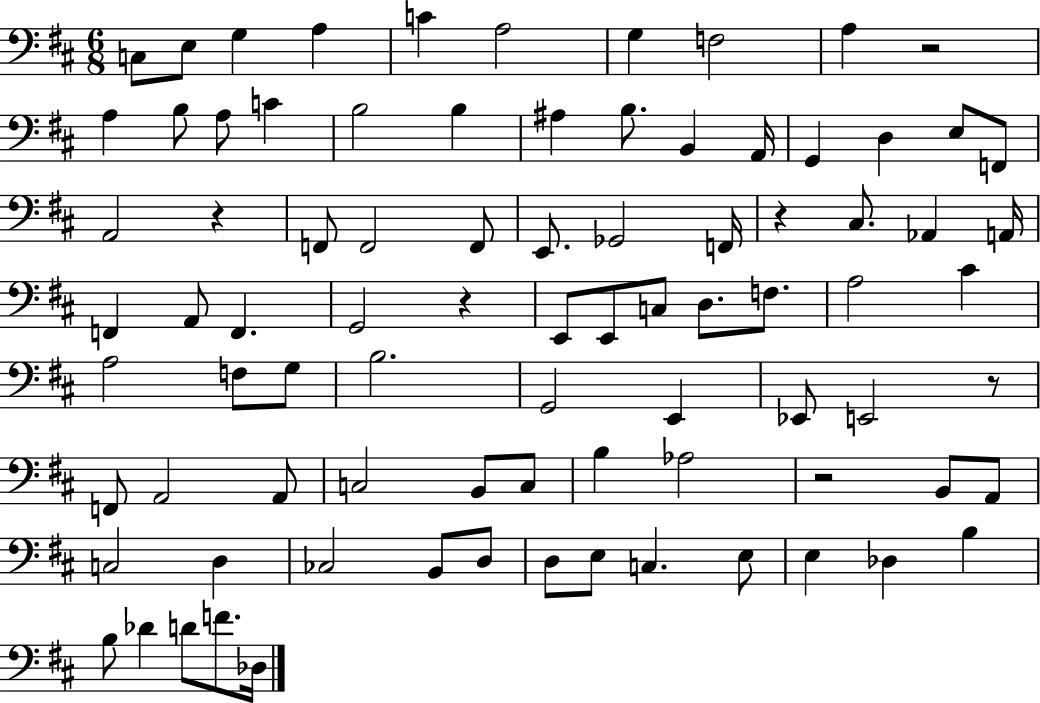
C3/e E3/e G3/q A3/q C4/q A3/h G3/q F3/h A3/q R/h A3/q B3/e A3/e C4/q B3/h B3/q A#3/q B3/e. B2/q A2/s G2/q D3/q E3/e F2/e A2/h R/q F2/e F2/h F2/e E2/e. Gb2/h F2/s R/q C#3/e. Ab2/q A2/s F2/q A2/e F2/q. G2/h R/q E2/e E2/e C3/e D3/e. F3/e. A3/h C#4/q A3/h F3/e G3/e B3/h. G2/h E2/q Eb2/e E2/h R/e F2/e A2/h A2/e C3/h B2/e C3/e B3/q Ab3/h R/h B2/e A2/e C3/h D3/q Cb3/h B2/e D3/e D3/e E3/e C3/q. E3/e E3/q Db3/q B3/q B3/e Db4/q D4/e F4/e. Db3/s